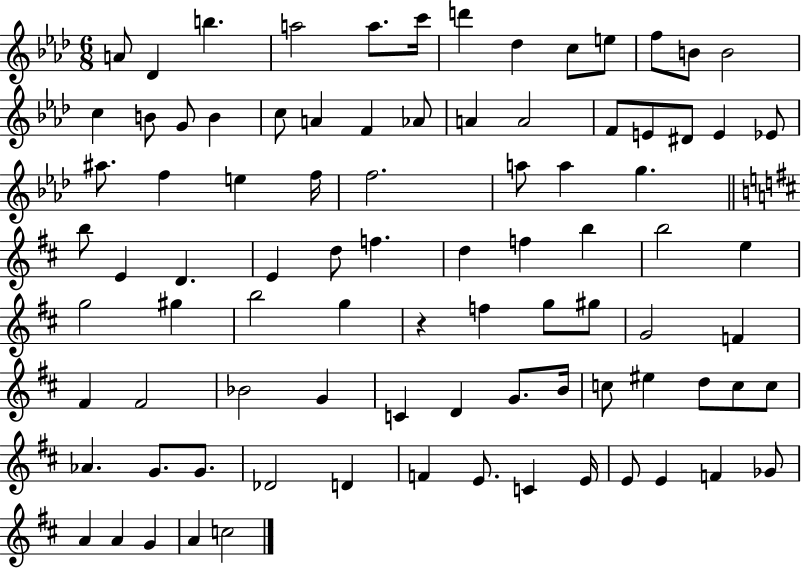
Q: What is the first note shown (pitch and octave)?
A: A4